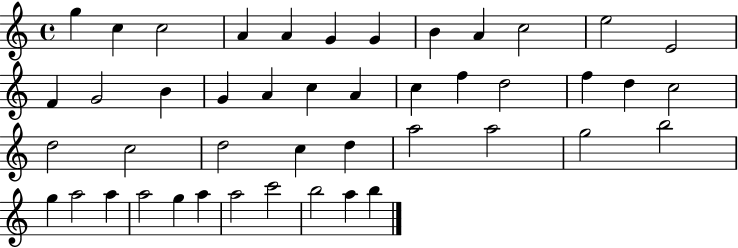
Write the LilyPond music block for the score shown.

{
  \clef treble
  \time 4/4
  \defaultTimeSignature
  \key c \major
  g''4 c''4 c''2 | a'4 a'4 g'4 g'4 | b'4 a'4 c''2 | e''2 e'2 | \break f'4 g'2 b'4 | g'4 a'4 c''4 a'4 | c''4 f''4 d''2 | f''4 d''4 c''2 | \break d''2 c''2 | d''2 c''4 d''4 | a''2 a''2 | g''2 b''2 | \break g''4 a''2 a''4 | a''2 g''4 a''4 | a''2 c'''2 | b''2 a''4 b''4 | \break \bar "|."
}